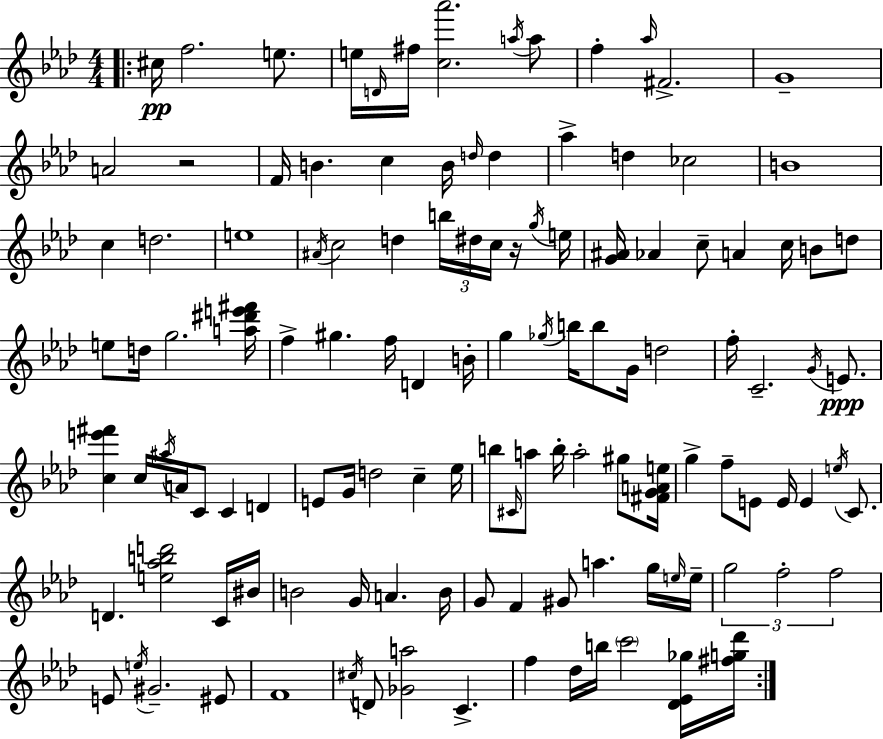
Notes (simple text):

C#5/s F5/h. E5/e. E5/s {D4/s} F#5/s [C5,Ab6]/h. {A5/s} A5/e F5/q {Ab5/s} F#4/h. G4/w A4/h R/h F4/s B4/q. C5/q B4/s {D5/s} D5/q Ab5/q D5/q Cb5/h B4/w C5/q D5/h. E5/w {A#4/s} C5/h D5/q 3(B5/s D#5/s C5/s) R/s {G5/s} E5/s [G4,A#4]/s Ab4/q C5/e A4/q C5/s B4/e D5/e E5/e D5/s G5/h. [A5,D#6,E6,F#6]/s F5/q G#5/q. F5/s D4/q B4/s G5/q {Gb5/s} B5/s B5/e G4/s D5/h F5/s C4/h. {G4/s} E4/e. [C5,E6,F#6]/q C5/s {A#5/s} A4/s C4/e C4/q D4/q E4/e G4/s D5/h C5/q Eb5/s B5/e {C#4/s} A5/e B5/s A5/h G#5/e [F#4,G4,A4,E5]/s G5/q F5/e E4/e E4/s E4/q {E5/s} C4/e. D4/q. [E5,Ab5,B5,D6]/h C4/s B#4/s B4/h G4/s A4/q. B4/s G4/e F4/q G#4/e A5/q. G5/s {E5/s} E5/s 3(G5/h F5/h F5/h) E4/e {E5/s} G#4/h. E#4/e F4/w {C#5/s} D4/e [Gb4,A5]/h C4/q. F5/q Db5/s B5/s C6/h [Db4,Eb4,Gb5]/s [F#5,G5,Db6]/s